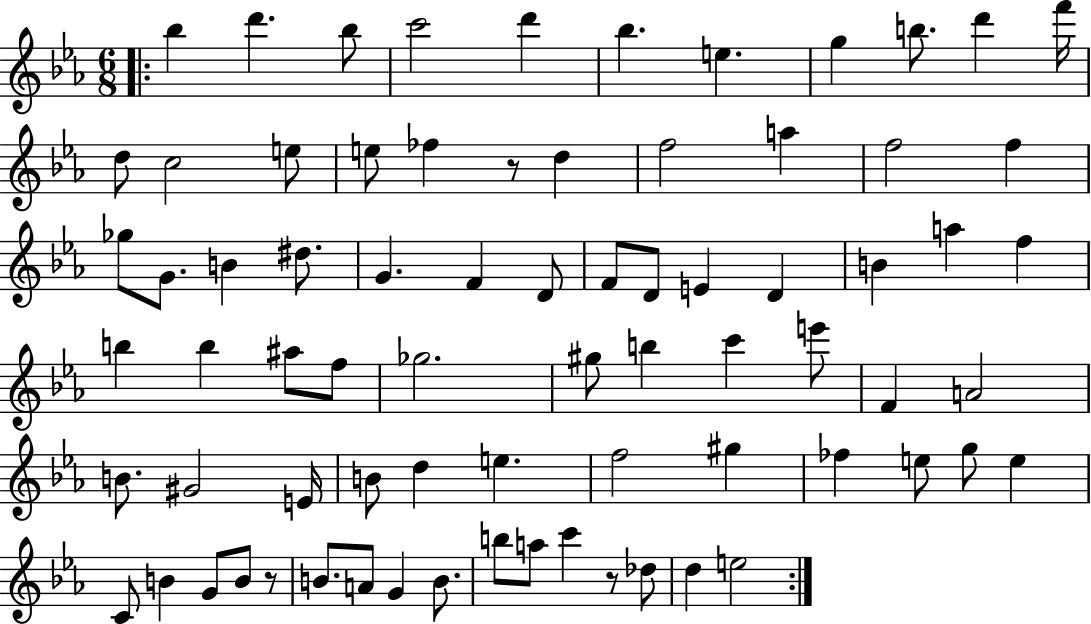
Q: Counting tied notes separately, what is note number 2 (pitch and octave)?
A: D6